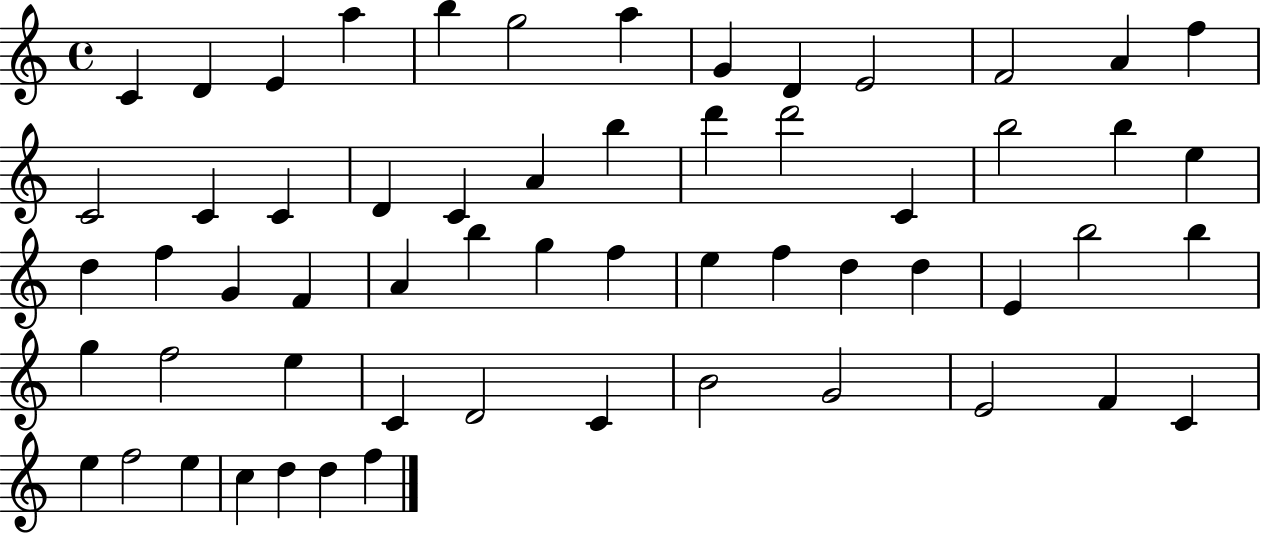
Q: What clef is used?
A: treble